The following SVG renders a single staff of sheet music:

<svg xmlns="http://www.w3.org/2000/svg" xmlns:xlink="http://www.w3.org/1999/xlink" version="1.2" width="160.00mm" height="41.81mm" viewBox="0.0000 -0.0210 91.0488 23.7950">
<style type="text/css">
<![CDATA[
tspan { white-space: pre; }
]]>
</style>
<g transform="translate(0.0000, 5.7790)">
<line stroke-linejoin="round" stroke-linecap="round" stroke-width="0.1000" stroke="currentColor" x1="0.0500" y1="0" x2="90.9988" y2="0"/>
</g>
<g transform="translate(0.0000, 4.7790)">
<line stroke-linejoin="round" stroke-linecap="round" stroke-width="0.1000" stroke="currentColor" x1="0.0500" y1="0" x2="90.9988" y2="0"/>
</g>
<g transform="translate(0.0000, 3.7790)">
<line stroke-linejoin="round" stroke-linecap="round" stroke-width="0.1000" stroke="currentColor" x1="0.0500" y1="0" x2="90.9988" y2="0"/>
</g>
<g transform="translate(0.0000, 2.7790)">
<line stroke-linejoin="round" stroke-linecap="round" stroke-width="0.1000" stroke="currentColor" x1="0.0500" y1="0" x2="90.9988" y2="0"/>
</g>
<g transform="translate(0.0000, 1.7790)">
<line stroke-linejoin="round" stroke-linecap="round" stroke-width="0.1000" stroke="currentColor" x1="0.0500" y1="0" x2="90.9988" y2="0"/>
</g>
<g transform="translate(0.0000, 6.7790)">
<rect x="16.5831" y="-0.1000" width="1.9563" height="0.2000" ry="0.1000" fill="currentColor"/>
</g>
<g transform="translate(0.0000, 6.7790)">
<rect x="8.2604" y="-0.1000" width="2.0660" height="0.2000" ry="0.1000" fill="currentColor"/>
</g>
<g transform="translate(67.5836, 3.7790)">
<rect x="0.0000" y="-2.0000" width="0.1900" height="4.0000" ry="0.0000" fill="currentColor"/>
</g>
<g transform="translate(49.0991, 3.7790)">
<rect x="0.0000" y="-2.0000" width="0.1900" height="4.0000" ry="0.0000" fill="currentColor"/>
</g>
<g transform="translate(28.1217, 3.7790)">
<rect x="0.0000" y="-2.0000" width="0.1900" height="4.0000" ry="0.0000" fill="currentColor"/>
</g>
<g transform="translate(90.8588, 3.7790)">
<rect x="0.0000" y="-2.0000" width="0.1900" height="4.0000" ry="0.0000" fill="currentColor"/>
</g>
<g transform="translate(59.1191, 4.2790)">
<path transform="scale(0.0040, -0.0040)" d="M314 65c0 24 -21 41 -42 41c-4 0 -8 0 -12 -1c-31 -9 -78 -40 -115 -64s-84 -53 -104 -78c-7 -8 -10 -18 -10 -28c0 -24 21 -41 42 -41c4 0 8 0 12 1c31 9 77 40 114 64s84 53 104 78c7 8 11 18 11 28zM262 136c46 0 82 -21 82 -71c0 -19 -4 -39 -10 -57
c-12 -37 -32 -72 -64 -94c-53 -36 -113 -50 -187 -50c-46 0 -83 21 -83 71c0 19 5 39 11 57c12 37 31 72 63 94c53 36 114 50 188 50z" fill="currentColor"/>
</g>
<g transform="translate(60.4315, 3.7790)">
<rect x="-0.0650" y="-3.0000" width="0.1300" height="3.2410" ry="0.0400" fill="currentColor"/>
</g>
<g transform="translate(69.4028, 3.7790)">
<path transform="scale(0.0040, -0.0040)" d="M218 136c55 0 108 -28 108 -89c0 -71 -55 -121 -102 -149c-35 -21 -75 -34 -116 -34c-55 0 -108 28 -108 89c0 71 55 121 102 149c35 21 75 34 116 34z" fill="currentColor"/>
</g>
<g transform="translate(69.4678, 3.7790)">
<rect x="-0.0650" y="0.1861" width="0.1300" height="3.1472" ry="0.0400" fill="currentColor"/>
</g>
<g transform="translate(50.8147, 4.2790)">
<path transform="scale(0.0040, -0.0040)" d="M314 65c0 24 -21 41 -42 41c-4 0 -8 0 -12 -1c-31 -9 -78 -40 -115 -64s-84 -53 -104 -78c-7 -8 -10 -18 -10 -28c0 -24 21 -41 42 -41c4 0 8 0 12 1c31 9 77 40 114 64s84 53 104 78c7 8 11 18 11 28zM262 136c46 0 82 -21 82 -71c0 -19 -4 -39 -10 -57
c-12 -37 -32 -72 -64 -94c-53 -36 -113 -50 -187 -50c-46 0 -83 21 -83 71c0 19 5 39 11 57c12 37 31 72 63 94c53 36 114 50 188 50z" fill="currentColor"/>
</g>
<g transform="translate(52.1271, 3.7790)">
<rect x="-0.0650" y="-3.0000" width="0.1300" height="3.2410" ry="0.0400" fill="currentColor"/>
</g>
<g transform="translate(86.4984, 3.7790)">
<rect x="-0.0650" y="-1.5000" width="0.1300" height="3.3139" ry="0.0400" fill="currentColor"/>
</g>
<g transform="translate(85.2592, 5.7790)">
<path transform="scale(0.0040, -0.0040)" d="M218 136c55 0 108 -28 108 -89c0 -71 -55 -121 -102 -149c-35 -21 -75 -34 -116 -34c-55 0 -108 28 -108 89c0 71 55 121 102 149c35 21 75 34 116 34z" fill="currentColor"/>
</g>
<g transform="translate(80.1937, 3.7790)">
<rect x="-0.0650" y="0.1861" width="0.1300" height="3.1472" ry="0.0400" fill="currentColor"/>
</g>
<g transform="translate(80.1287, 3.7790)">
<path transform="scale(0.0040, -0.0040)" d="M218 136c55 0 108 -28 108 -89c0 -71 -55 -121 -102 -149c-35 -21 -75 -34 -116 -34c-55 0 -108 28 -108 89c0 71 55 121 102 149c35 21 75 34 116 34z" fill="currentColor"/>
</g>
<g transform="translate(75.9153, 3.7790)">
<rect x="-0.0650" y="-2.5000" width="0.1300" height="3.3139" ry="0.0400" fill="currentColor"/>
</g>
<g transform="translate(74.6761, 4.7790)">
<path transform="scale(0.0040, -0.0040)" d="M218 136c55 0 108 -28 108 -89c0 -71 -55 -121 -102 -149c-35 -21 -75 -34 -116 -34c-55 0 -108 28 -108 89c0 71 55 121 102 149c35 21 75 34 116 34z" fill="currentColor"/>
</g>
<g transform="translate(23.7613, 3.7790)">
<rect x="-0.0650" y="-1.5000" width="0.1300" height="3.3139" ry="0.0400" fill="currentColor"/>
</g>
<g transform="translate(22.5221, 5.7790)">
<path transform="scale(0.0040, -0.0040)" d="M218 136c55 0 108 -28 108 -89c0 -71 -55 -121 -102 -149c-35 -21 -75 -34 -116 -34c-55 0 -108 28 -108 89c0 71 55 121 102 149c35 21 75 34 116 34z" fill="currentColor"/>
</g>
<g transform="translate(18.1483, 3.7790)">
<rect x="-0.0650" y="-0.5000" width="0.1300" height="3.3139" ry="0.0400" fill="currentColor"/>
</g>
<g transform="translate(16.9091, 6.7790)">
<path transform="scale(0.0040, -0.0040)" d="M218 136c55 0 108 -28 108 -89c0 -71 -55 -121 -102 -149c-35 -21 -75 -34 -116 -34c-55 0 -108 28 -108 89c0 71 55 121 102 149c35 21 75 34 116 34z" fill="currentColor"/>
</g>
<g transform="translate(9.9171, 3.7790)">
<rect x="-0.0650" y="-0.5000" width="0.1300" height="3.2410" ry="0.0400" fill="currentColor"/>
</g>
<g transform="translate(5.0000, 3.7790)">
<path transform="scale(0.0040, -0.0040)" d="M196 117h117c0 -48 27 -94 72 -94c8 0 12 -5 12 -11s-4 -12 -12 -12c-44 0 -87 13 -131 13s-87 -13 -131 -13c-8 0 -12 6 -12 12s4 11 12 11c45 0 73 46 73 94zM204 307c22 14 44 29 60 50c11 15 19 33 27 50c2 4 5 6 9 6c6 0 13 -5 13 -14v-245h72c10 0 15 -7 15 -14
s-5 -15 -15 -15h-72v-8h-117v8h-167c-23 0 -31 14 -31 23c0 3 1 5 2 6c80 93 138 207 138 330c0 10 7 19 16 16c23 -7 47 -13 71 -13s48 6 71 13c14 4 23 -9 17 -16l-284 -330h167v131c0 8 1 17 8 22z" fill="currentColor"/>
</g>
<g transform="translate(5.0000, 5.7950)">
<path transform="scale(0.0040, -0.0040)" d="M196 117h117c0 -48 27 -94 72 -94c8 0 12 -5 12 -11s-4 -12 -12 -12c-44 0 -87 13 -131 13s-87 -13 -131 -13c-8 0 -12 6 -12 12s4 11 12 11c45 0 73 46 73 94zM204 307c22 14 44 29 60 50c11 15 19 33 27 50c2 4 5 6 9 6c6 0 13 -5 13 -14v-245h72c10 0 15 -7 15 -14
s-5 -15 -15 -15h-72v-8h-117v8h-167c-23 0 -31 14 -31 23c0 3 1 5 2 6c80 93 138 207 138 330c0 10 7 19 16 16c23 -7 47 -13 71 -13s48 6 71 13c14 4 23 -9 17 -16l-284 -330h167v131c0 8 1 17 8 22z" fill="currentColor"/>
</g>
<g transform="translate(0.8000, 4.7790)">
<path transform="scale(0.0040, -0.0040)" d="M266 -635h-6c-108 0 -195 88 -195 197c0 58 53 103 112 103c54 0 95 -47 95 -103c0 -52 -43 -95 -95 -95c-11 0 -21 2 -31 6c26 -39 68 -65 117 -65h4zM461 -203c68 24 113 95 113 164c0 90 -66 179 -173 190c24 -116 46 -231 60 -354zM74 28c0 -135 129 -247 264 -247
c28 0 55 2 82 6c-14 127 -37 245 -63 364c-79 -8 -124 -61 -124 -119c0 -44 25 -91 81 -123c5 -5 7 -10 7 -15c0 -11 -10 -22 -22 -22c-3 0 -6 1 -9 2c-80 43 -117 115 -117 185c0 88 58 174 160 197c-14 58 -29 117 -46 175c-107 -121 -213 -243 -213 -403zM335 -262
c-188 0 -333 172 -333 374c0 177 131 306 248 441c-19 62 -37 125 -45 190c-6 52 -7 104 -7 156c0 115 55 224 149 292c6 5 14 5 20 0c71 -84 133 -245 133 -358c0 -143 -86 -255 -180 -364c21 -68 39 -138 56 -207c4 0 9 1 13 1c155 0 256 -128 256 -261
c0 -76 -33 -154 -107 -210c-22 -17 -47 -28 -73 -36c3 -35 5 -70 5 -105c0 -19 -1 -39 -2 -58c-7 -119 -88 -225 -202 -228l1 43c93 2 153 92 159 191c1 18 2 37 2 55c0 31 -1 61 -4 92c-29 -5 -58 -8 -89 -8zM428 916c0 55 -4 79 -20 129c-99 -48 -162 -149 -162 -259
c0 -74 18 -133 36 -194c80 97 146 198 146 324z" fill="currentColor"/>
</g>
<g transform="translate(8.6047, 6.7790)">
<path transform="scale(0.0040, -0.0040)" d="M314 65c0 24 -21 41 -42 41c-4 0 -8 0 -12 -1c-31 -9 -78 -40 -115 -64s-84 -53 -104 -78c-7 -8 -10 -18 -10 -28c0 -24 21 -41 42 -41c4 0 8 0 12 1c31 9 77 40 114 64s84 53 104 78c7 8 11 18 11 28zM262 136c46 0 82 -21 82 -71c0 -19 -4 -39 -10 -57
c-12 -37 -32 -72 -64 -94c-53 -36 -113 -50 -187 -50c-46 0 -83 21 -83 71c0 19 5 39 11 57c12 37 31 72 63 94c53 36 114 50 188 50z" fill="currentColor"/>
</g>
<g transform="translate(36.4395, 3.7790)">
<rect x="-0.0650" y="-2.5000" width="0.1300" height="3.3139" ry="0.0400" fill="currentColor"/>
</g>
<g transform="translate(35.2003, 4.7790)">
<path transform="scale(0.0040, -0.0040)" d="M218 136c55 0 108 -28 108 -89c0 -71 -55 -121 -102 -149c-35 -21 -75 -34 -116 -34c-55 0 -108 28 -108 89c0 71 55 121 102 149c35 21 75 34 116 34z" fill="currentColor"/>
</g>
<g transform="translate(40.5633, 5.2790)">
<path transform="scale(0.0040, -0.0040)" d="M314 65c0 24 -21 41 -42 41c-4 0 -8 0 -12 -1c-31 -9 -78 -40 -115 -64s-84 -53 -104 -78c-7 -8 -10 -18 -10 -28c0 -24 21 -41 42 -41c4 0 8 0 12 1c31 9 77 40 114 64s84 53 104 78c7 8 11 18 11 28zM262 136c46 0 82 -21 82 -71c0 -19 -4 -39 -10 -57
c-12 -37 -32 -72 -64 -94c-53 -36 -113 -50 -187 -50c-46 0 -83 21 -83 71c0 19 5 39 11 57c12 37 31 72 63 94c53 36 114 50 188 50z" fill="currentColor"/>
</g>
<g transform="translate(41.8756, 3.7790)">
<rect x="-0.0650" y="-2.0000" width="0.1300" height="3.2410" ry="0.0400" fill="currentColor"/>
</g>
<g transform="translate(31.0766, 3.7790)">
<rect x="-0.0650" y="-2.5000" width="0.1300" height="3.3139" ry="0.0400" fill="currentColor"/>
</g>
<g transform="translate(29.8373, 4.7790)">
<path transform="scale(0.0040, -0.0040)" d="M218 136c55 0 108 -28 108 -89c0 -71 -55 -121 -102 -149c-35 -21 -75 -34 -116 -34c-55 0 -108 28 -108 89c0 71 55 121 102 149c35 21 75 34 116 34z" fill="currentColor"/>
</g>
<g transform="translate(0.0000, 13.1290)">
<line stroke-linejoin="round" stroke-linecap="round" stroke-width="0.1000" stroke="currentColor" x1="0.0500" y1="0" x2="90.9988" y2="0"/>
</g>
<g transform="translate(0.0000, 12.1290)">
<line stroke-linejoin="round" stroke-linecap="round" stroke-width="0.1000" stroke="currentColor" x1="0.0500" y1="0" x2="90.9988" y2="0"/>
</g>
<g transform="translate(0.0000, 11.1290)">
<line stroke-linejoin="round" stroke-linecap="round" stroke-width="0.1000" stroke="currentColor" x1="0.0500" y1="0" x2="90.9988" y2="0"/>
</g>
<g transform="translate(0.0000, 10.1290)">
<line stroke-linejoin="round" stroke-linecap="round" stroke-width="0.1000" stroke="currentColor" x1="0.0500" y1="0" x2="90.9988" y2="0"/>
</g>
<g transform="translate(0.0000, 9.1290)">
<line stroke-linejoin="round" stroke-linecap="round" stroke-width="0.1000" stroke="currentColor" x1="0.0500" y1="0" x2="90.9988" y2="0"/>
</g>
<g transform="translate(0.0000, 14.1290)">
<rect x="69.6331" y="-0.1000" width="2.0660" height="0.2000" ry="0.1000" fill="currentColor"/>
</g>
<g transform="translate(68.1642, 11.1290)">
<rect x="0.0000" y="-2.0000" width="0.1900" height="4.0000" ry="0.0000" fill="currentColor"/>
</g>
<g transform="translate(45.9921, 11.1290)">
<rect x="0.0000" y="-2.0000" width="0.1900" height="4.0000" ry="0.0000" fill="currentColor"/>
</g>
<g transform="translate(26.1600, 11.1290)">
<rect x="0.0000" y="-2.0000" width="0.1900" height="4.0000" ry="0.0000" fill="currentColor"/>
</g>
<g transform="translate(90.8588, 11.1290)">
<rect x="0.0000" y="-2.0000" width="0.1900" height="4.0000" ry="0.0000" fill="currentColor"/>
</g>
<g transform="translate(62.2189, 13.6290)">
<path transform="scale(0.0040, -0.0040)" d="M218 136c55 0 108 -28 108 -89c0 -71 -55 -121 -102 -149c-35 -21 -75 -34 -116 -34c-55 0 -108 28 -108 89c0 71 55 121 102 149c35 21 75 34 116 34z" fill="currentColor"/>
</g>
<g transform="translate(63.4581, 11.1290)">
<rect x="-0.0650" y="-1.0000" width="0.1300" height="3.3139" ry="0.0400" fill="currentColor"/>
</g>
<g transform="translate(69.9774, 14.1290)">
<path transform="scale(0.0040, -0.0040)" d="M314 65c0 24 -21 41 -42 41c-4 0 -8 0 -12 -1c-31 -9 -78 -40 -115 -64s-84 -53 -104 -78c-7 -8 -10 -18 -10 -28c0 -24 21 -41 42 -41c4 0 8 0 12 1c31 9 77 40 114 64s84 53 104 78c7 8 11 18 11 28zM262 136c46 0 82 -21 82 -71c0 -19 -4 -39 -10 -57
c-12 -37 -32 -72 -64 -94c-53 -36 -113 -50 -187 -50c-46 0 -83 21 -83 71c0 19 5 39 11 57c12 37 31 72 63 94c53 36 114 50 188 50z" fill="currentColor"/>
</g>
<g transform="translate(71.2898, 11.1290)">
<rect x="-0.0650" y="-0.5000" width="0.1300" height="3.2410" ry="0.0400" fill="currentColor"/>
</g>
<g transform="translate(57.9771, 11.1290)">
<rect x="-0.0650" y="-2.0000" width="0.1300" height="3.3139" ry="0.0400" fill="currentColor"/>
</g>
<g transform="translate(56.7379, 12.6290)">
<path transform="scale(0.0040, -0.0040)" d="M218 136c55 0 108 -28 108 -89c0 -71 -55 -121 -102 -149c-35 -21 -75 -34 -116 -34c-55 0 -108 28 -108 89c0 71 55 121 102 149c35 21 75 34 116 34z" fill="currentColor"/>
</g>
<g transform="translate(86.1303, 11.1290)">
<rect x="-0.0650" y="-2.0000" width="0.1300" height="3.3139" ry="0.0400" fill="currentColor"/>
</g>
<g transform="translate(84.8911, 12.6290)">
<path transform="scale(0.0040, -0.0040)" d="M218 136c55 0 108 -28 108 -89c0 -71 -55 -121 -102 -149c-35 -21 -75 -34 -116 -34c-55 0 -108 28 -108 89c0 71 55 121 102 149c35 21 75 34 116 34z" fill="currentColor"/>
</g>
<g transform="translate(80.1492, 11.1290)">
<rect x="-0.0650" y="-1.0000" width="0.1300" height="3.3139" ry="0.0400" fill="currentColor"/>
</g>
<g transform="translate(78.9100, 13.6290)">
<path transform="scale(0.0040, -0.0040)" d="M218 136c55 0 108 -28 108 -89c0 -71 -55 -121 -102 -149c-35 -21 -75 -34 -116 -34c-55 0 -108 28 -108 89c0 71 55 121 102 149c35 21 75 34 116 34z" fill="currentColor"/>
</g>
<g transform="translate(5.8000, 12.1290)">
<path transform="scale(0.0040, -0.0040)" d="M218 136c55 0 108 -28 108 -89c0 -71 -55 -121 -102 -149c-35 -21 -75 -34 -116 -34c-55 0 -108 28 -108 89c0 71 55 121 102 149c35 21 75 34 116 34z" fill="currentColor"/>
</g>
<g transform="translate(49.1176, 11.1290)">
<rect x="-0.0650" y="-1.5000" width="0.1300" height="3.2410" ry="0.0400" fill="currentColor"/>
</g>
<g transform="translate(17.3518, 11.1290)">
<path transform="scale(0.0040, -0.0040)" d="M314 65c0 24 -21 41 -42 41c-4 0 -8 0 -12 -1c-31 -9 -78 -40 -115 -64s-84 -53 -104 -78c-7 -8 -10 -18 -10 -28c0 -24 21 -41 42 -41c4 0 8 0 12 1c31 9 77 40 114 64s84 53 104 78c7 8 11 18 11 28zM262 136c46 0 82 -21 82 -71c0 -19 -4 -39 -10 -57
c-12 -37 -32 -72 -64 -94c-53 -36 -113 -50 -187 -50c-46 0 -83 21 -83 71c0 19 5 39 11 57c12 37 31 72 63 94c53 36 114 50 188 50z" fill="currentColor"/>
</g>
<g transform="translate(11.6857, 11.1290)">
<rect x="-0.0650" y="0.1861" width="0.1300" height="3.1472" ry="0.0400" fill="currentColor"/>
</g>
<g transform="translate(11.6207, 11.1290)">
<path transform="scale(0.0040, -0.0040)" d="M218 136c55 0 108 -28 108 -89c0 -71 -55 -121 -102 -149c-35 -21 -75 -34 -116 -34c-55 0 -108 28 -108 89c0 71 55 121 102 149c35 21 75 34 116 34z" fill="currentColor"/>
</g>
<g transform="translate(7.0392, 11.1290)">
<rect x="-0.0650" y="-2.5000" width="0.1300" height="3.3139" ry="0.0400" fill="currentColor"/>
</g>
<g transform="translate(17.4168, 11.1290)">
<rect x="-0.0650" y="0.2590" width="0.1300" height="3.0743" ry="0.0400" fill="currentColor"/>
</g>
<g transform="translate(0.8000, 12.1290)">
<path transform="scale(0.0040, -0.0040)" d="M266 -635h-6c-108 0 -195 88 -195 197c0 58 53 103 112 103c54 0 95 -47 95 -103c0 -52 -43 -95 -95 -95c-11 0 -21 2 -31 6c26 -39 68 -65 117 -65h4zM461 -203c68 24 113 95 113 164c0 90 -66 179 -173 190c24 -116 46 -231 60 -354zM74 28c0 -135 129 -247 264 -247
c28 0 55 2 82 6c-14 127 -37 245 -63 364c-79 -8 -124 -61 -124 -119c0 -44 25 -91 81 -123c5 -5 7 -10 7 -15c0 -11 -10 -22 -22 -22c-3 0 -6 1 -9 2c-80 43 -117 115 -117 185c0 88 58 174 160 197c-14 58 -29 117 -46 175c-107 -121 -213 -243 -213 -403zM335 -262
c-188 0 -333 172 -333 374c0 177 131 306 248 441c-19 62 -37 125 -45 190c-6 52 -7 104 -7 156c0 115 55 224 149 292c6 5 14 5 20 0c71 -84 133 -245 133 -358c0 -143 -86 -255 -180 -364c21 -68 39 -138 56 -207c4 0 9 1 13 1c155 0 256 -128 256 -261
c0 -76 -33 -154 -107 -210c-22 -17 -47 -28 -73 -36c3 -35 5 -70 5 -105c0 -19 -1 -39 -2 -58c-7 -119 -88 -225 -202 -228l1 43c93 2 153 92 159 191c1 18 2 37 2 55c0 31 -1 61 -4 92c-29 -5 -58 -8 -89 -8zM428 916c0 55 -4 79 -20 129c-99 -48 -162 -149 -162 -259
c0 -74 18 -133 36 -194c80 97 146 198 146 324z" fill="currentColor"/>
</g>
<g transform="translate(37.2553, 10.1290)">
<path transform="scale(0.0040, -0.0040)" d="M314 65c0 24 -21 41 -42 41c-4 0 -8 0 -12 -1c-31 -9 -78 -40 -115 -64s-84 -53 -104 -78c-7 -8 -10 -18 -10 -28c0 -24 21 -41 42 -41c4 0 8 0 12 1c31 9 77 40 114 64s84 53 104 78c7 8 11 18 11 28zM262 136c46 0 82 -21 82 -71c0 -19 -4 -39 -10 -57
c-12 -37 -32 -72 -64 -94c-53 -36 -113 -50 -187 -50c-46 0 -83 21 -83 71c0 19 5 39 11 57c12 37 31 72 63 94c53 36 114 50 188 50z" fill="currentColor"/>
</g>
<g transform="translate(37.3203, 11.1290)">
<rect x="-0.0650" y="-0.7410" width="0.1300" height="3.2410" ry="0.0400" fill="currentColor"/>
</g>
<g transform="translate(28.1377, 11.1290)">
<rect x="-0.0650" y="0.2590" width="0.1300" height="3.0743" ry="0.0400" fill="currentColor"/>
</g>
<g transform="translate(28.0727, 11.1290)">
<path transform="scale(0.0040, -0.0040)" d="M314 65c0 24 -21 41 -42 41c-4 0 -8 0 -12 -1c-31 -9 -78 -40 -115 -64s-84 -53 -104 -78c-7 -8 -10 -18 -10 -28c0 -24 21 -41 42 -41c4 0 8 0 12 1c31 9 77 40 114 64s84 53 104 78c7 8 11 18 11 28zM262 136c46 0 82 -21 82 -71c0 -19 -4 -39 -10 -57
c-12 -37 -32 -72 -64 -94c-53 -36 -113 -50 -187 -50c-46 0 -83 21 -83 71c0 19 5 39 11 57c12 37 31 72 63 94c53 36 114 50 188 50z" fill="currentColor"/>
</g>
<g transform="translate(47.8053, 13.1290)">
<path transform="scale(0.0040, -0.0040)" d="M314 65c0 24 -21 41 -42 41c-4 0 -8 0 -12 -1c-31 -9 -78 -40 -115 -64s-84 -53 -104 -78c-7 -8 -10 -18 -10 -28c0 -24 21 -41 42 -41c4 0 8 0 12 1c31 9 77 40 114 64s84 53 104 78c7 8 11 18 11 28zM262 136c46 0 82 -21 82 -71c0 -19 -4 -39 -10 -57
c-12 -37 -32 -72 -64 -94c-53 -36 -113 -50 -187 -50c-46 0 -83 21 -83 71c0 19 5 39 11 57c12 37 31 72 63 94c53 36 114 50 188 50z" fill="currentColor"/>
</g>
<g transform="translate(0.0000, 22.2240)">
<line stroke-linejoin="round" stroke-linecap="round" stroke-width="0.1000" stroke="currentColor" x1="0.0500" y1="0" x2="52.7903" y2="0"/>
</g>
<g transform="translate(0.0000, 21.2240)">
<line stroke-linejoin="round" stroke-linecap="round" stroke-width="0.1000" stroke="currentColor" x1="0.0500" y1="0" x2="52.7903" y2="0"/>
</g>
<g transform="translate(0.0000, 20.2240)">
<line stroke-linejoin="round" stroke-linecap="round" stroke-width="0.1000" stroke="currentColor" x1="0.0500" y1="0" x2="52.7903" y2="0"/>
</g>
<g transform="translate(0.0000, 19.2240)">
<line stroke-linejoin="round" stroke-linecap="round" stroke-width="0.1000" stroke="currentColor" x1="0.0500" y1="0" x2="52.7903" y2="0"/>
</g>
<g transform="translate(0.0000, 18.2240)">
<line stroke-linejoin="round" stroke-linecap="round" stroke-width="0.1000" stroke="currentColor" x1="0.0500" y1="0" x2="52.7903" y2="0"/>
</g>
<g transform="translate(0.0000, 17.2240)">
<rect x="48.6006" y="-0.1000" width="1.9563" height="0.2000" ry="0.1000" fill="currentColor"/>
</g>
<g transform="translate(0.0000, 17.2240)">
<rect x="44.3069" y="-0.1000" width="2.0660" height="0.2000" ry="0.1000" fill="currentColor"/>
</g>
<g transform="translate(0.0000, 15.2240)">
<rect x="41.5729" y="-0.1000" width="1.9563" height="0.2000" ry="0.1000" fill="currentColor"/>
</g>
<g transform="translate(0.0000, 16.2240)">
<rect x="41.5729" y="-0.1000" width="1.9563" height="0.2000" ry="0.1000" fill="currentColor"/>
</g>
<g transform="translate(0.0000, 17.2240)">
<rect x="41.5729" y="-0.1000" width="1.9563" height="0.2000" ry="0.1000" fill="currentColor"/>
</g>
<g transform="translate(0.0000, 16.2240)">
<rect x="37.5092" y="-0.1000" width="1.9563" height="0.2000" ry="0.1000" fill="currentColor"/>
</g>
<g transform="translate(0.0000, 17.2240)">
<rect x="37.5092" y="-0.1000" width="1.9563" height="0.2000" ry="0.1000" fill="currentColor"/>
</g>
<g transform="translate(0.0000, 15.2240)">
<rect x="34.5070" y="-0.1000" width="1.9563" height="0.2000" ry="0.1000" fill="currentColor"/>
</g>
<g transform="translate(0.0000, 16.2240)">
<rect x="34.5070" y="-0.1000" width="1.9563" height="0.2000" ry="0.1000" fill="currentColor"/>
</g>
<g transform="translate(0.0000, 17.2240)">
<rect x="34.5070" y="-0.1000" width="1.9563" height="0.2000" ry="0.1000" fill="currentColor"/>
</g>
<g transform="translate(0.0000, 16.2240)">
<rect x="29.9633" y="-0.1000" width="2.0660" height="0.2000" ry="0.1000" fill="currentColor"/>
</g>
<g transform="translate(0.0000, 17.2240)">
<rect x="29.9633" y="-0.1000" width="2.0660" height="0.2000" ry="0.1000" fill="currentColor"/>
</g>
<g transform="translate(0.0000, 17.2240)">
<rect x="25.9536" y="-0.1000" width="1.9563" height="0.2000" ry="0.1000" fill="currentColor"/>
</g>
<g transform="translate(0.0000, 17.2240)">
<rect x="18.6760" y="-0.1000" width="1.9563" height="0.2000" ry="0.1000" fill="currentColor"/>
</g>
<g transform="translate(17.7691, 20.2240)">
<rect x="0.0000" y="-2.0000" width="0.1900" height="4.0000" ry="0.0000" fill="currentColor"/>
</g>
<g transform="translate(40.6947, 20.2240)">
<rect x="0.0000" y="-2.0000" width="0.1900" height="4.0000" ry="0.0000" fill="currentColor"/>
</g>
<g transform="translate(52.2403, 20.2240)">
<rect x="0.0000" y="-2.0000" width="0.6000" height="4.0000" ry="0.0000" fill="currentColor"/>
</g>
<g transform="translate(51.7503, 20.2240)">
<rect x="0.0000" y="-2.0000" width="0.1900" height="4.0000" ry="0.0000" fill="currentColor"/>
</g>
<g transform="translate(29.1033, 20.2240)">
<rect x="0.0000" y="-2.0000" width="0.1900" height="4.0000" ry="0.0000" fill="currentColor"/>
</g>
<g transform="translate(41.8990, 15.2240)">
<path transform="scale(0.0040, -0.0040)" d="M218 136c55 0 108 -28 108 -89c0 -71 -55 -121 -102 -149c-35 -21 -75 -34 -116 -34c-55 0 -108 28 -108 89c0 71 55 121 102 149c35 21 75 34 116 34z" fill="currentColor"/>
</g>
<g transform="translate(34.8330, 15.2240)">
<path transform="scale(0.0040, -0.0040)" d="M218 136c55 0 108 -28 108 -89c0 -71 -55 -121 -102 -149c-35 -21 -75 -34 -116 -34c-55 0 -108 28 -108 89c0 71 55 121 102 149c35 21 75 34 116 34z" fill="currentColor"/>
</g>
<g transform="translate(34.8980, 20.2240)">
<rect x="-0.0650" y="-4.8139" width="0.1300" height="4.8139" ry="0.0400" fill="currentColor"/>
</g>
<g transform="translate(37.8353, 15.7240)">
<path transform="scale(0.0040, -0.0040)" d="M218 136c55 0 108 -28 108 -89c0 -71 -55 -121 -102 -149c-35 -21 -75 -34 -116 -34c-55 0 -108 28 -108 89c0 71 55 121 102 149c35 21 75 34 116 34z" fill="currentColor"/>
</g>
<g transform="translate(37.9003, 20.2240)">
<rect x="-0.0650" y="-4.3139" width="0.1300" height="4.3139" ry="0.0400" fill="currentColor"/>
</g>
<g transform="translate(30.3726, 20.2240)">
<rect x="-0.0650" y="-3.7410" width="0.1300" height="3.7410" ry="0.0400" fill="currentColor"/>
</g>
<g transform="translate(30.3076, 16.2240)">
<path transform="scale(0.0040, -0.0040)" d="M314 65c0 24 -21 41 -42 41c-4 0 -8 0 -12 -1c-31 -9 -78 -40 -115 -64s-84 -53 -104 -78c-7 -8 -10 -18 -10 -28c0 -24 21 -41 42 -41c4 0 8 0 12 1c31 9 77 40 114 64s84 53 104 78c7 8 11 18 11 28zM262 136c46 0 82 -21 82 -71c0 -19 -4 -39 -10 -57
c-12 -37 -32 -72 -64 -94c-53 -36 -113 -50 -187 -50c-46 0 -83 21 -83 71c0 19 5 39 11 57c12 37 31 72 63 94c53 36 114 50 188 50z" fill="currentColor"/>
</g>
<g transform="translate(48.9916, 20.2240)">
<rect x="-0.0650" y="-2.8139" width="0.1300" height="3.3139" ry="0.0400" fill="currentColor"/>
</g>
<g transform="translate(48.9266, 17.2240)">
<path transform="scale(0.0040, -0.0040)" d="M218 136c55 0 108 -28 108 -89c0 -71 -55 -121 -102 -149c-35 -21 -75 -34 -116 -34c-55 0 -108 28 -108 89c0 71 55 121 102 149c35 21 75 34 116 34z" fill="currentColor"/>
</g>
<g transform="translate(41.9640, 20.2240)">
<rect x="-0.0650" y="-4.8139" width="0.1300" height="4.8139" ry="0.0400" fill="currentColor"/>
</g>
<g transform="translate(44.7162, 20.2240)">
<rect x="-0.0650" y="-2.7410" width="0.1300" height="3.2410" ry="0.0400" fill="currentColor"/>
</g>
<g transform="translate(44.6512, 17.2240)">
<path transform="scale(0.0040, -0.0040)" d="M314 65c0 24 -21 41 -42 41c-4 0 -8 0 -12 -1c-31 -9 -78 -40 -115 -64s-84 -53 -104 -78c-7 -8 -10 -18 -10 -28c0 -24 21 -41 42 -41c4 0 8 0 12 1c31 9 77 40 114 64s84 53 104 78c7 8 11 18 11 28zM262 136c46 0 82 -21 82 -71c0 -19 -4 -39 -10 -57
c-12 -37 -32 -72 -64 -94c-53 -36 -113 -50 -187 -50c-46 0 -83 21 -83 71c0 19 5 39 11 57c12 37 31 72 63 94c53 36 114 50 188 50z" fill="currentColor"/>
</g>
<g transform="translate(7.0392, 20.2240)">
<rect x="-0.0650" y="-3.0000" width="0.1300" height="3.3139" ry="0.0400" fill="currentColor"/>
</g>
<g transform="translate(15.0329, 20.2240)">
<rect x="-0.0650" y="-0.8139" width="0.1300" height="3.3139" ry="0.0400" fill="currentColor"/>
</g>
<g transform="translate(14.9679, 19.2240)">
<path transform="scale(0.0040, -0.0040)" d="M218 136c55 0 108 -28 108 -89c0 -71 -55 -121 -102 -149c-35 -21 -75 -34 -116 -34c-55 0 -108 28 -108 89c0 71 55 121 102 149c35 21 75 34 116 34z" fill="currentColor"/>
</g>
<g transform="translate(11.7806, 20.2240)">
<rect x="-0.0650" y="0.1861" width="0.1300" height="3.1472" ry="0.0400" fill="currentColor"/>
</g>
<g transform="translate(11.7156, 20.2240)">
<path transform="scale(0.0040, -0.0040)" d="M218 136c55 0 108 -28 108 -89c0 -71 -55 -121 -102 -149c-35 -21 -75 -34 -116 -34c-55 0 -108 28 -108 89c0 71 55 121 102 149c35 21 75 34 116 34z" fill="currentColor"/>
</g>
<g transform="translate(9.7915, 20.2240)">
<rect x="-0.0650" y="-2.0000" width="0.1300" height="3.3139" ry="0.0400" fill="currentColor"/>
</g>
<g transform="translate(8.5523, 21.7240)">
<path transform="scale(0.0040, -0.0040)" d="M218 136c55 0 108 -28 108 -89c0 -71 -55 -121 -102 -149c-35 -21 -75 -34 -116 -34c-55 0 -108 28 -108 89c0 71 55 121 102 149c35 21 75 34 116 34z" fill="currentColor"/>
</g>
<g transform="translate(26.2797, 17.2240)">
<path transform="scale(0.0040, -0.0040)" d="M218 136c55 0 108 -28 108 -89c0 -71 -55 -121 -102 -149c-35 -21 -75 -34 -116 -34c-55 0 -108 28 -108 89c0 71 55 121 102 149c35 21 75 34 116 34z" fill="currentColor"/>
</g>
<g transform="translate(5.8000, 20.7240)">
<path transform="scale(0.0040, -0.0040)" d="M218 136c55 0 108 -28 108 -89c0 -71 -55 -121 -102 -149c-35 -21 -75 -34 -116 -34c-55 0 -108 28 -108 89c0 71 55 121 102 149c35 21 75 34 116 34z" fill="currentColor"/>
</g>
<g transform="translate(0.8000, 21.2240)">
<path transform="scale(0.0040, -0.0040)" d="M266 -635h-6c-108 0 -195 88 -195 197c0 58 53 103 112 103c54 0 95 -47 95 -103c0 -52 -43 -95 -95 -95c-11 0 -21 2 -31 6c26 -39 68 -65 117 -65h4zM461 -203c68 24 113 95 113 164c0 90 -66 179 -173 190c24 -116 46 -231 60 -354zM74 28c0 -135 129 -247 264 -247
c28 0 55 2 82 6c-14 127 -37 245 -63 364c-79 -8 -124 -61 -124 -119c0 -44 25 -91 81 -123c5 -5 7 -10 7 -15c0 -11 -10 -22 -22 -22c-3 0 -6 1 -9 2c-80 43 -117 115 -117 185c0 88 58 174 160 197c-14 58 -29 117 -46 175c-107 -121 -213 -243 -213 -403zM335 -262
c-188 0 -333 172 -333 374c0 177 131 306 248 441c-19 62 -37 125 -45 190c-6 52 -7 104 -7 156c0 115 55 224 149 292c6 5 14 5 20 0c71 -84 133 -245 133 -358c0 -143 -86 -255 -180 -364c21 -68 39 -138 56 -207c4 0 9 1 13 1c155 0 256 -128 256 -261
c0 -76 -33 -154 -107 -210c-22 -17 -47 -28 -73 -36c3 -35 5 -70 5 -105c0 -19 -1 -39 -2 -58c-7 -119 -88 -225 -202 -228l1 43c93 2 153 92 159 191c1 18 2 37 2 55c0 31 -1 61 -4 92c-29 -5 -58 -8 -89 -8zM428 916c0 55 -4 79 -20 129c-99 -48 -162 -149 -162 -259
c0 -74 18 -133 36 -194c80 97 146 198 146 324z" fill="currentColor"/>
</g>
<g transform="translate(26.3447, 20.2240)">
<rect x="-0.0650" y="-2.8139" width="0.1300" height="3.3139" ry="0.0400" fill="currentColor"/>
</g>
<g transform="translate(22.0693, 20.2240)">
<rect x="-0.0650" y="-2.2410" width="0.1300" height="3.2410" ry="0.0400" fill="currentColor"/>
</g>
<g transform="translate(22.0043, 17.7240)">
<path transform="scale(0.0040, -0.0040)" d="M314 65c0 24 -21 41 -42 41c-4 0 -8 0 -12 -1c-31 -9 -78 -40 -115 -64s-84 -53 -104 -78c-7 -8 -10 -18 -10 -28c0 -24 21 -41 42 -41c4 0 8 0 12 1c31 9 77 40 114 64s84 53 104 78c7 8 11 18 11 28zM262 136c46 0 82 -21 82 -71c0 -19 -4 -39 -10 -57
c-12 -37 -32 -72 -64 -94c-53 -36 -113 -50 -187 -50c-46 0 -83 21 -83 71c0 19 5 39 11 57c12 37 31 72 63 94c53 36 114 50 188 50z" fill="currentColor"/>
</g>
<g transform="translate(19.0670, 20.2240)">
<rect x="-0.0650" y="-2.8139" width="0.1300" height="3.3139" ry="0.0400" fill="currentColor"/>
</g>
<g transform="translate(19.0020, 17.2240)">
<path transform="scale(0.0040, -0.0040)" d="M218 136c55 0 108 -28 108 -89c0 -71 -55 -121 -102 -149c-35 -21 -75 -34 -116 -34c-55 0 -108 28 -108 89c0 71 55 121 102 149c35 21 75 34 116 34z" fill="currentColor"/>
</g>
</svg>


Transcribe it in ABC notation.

X:1
T:
M:4/4
L:1/8
K:C
C4 C2 E2 | G2 G2 F4 | A4 A4 | B2 G2 B2 E2 |
G2 B2 B4 | B4 d4 | E4 F2 D2 | C4 D2 F2 |
A2 F2 B2 d2 | a2 g4 a2 | c'4 e'2 d'2 | e'2 a4 a2 |]